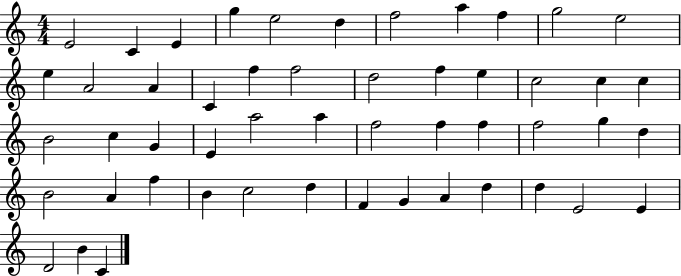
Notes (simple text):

E4/h C4/q E4/q G5/q E5/h D5/q F5/h A5/q F5/q G5/h E5/h E5/q A4/h A4/q C4/q F5/q F5/h D5/h F5/q E5/q C5/h C5/q C5/q B4/h C5/q G4/q E4/q A5/h A5/q F5/h F5/q F5/q F5/h G5/q D5/q B4/h A4/q F5/q B4/q C5/h D5/q F4/q G4/q A4/q D5/q D5/q E4/h E4/q D4/h B4/q C4/q